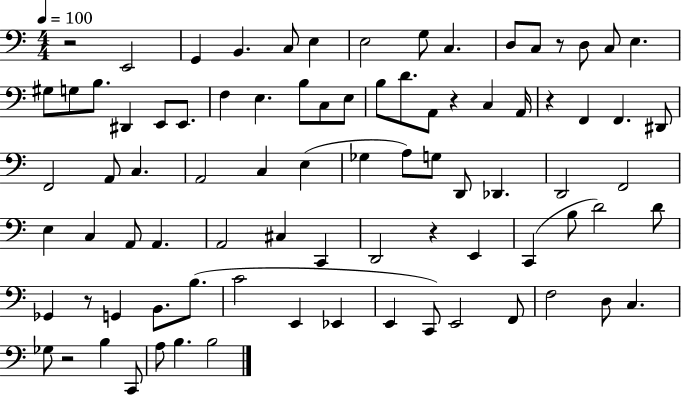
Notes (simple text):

R/h E2/h G2/q B2/q. C3/e E3/q E3/h G3/e C3/q. D3/e C3/e R/e D3/e C3/e E3/q. G#3/e G3/e B3/e. D#2/q E2/e E2/e. F3/q E3/q. B3/e C3/e E3/e B3/e D4/e. A2/e R/q C3/q A2/s R/q F2/q F2/q. D#2/e F2/h A2/e C3/q. A2/h C3/q E3/q Gb3/q A3/e G3/e D2/e Db2/q. D2/h F2/h E3/q C3/q A2/e A2/q. A2/h C#3/q C2/q D2/h R/q E2/q C2/q B3/e D4/h D4/e Gb2/q R/e G2/q B2/e. B3/e. C4/h E2/q Eb2/q E2/q C2/e E2/h F2/e F3/h D3/e C3/q. Gb3/e R/h B3/q C2/e A3/e B3/q. B3/h